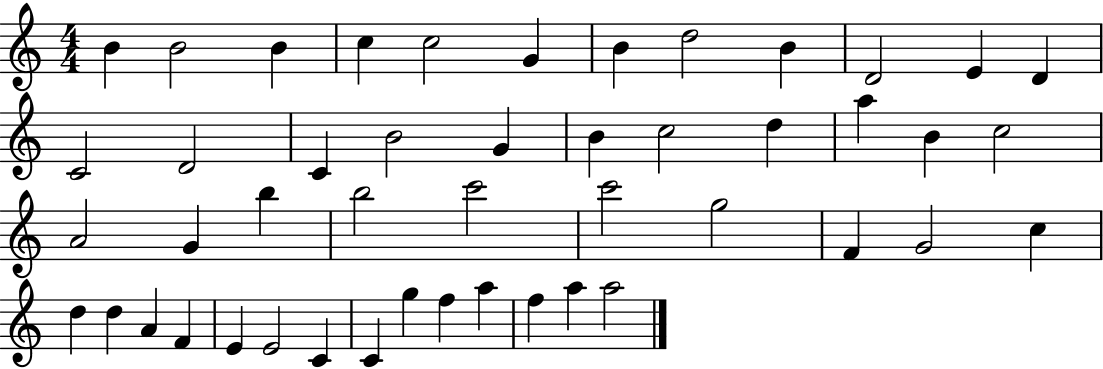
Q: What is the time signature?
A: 4/4